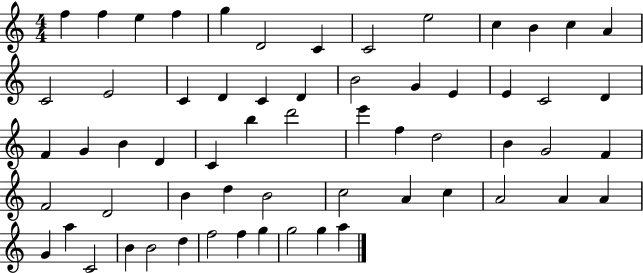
{
  \clef treble
  \numericTimeSignature
  \time 4/4
  \key c \major
  f''4 f''4 e''4 f''4 | g''4 d'2 c'4 | c'2 e''2 | c''4 b'4 c''4 a'4 | \break c'2 e'2 | c'4 d'4 c'4 d'4 | b'2 g'4 e'4 | e'4 c'2 d'4 | \break f'4 g'4 b'4 d'4 | c'4 b''4 d'''2 | e'''4 f''4 d''2 | b'4 g'2 f'4 | \break f'2 d'2 | b'4 d''4 b'2 | c''2 a'4 c''4 | a'2 a'4 a'4 | \break g'4 a''4 c'2 | b'4 b'2 d''4 | f''2 f''4 g''4 | g''2 g''4 a''4 | \break \bar "|."
}